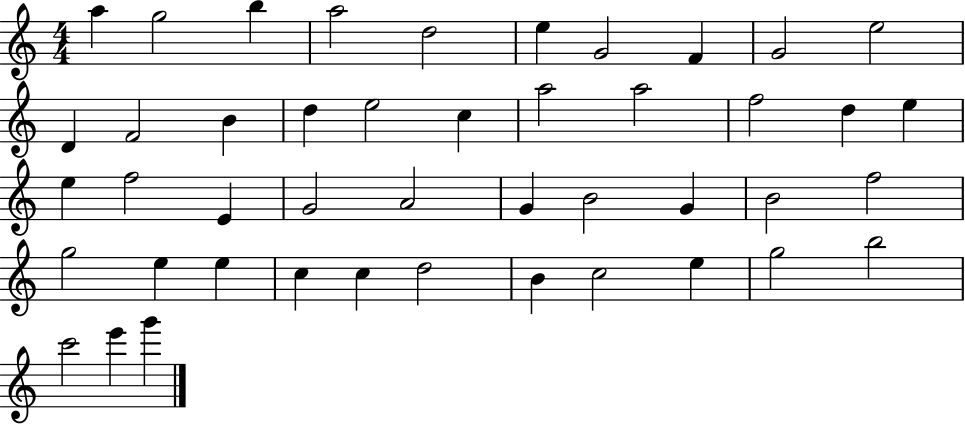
A5/q G5/h B5/q A5/h D5/h E5/q G4/h F4/q G4/h E5/h D4/q F4/h B4/q D5/q E5/h C5/q A5/h A5/h F5/h D5/q E5/q E5/q F5/h E4/q G4/h A4/h G4/q B4/h G4/q B4/h F5/h G5/h E5/q E5/q C5/q C5/q D5/h B4/q C5/h E5/q G5/h B5/h C6/h E6/q G6/q